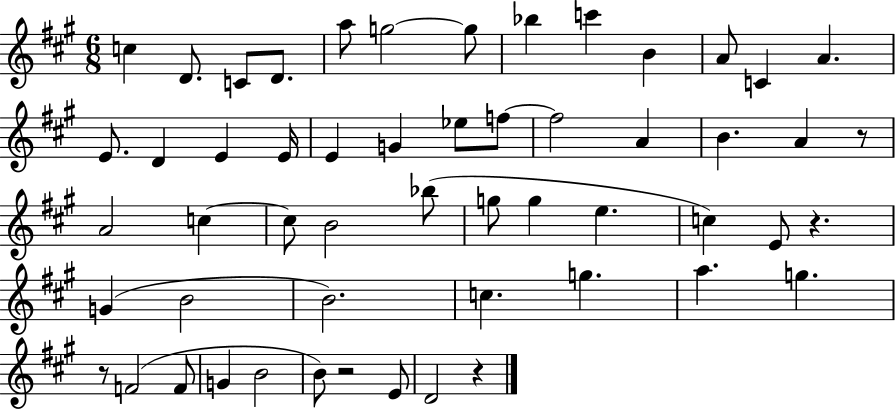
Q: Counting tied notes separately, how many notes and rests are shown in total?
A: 54